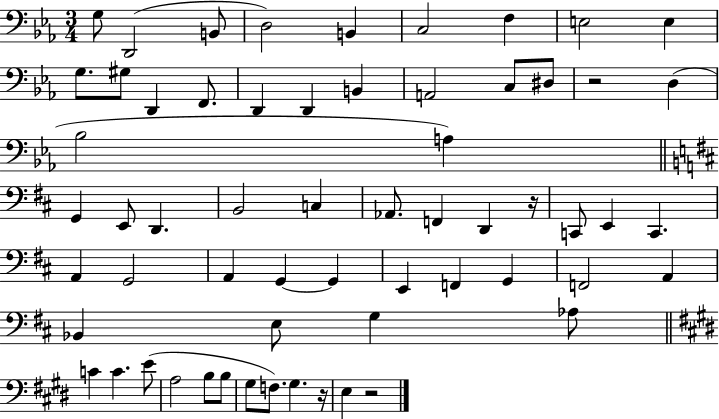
{
  \clef bass
  \numericTimeSignature
  \time 3/4
  \key ees \major
  g8 d,2( b,8 | d2) b,4 | c2 f4 | e2 e4 | \break g8. gis8 d,4 f,8. | d,4 d,4 b,4 | a,2 c8 dis8 | r2 d4( | \break bes2 a4) | \bar "||" \break \key d \major g,4 e,8 d,4. | b,2 c4 | aes,8. f,4 d,4 r16 | c,8 e,4 c,4. | \break a,4 g,2 | a,4 g,4~ g,4 | e,4 f,4 g,4 | f,2 a,4 | \break bes,4 e8 g4 aes8 | \bar "||" \break \key e \major c'4 c'4. e'8( | a2 b8 b8 | gis8 f8.) gis4. r16 | e4 r2 | \break \bar "|."
}